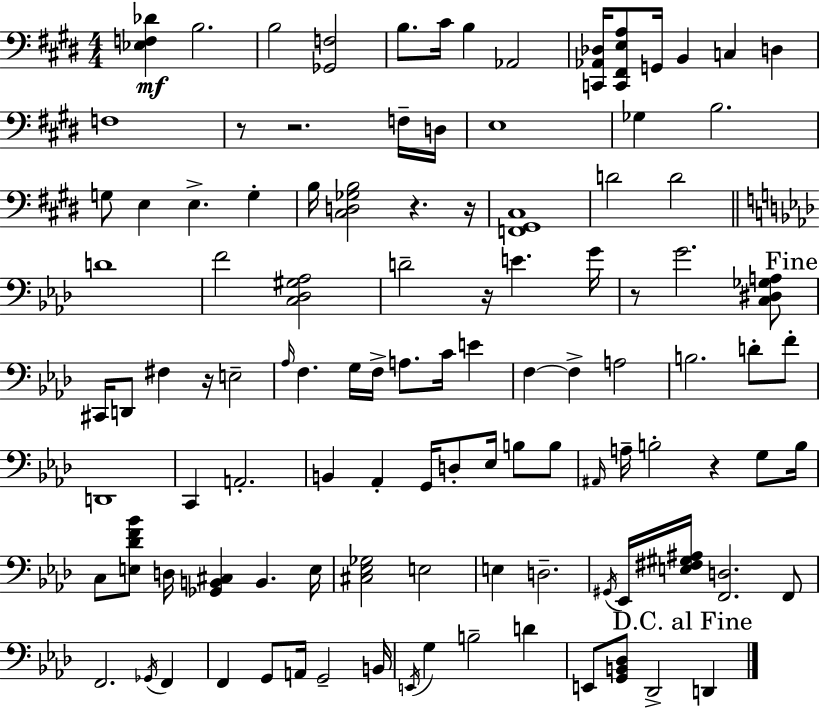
[Eb3,F3,Db4]/q B3/h. B3/h [Gb2,F3]/h B3/e. C#4/s B3/q Ab2/h [C2,Ab2,Db3]/s [C2,F#2,E3,A3]/e G2/s B2/q C3/q D3/q F3/w R/e R/h. F3/s D3/s E3/w Gb3/q B3/h. G3/e E3/q E3/q. G3/q B3/s [C#3,D3,Gb3,B3]/h R/q. R/s [F2,G#2,C#3]/w D4/h D4/h D4/w F4/h [C3,Db3,G#3,Ab3]/h D4/h R/s E4/q. G4/s R/e G4/h. [C3,D#3,Gb3,A3]/e C#2/s D2/e F#3/q R/s E3/h {Ab3/s} F3/q. G3/s F3/s A3/e. C4/s E4/q F3/q F3/q A3/h B3/h. D4/e F4/e D2/w C2/q A2/h. B2/q Ab2/q G2/s D3/e Eb3/s B3/e B3/e {A#2/s} A3/s B3/h R/q G3/e B3/s C3/e [E3,Db4,F4,Bb4]/e D3/s [Gb2,B2,C#3]/q B2/q. E3/s [C#3,Eb3,Gb3]/h E3/h E3/q D3/h. {G#2/s} Eb2/s [E3,F#3,G#3,A#3]/s [F2,D3]/h. F2/e F2/h. {Gb2/s} F2/q F2/q G2/e A2/s G2/h B2/s {E2/s} G3/q B3/h D4/q E2/e [G2,B2,Db3]/e Db2/h D2/q